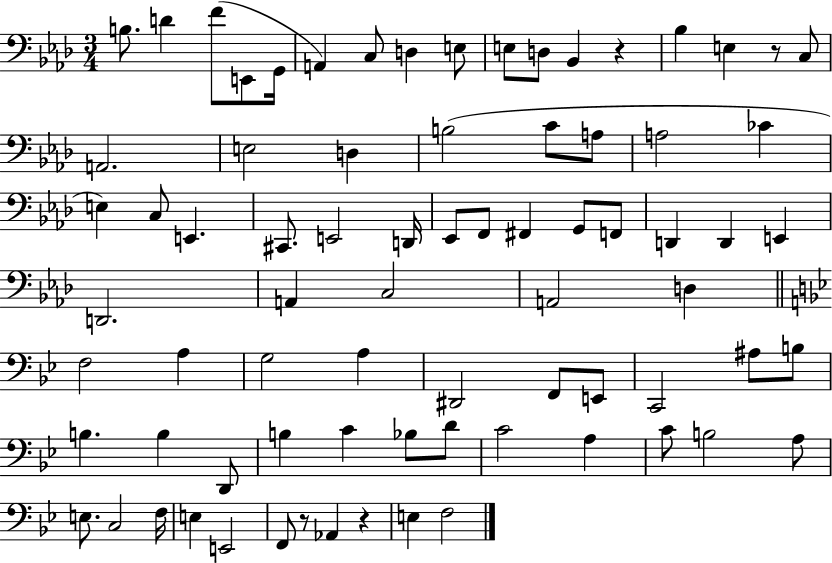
B3/e. D4/q F4/e E2/e G2/s A2/q C3/e D3/q E3/e E3/e D3/e Bb2/q R/q Bb3/q E3/q R/e C3/e A2/h. E3/h D3/q B3/h C4/e A3/e A3/h Cb4/q E3/q C3/e E2/q. C#2/e. E2/h D2/s Eb2/e F2/e F#2/q G2/e F2/e D2/q D2/q E2/q D2/h. A2/q C3/h A2/h D3/q F3/h A3/q G3/h A3/q D#2/h F2/e E2/e C2/h A#3/e B3/e B3/q. B3/q D2/e B3/q C4/q Bb3/e D4/e C4/h A3/q C4/e B3/h A3/e E3/e. C3/h F3/s E3/q E2/h F2/e R/e Ab2/q R/q E3/q F3/h